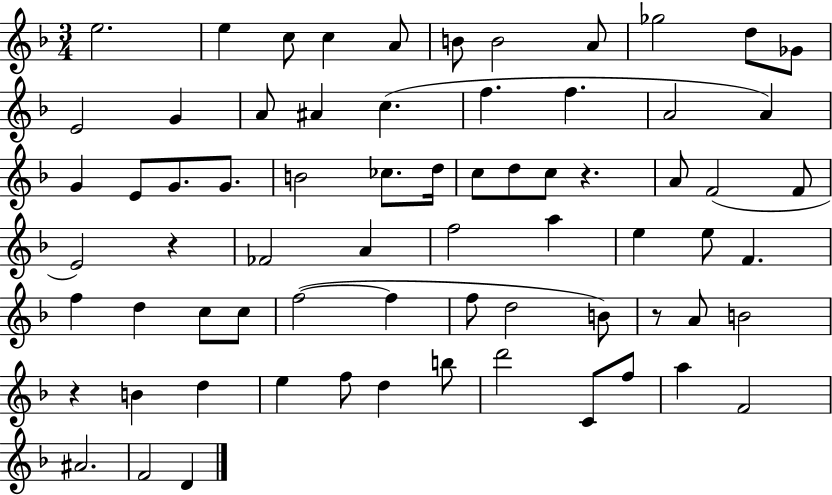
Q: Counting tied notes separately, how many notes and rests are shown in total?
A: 70